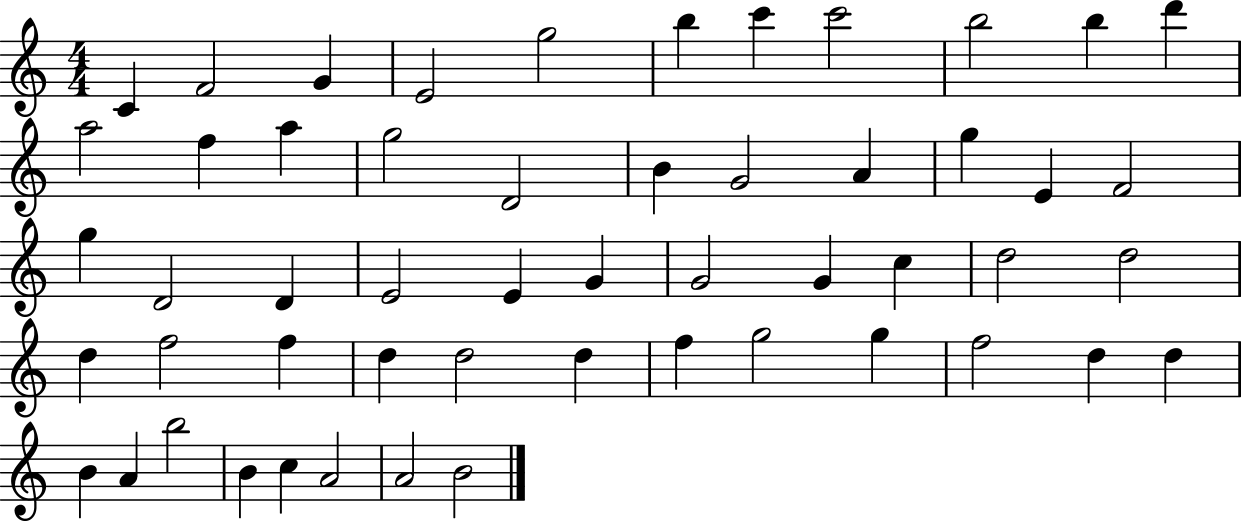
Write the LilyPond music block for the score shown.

{
  \clef treble
  \numericTimeSignature
  \time 4/4
  \key c \major
  c'4 f'2 g'4 | e'2 g''2 | b''4 c'''4 c'''2 | b''2 b''4 d'''4 | \break a''2 f''4 a''4 | g''2 d'2 | b'4 g'2 a'4 | g''4 e'4 f'2 | \break g''4 d'2 d'4 | e'2 e'4 g'4 | g'2 g'4 c''4 | d''2 d''2 | \break d''4 f''2 f''4 | d''4 d''2 d''4 | f''4 g''2 g''4 | f''2 d''4 d''4 | \break b'4 a'4 b''2 | b'4 c''4 a'2 | a'2 b'2 | \bar "|."
}